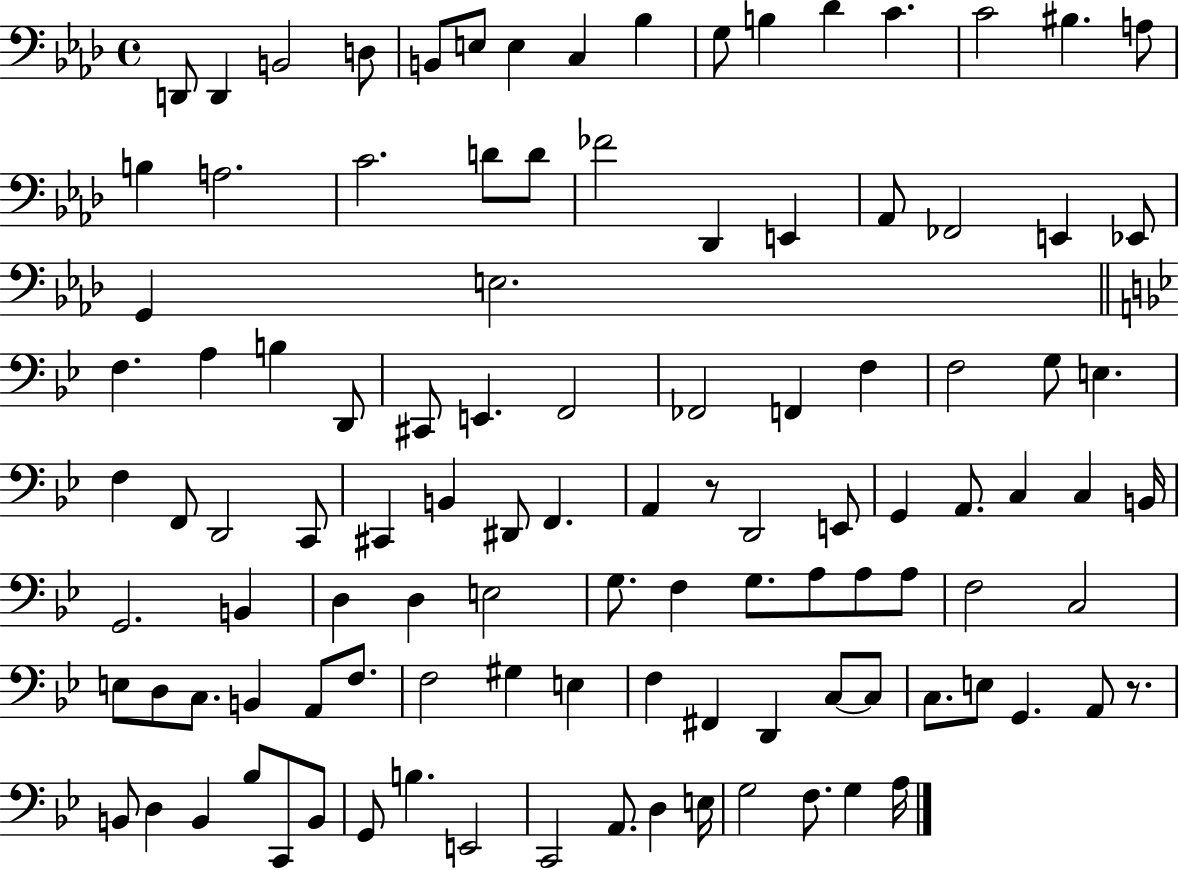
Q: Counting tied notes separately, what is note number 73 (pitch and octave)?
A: E3